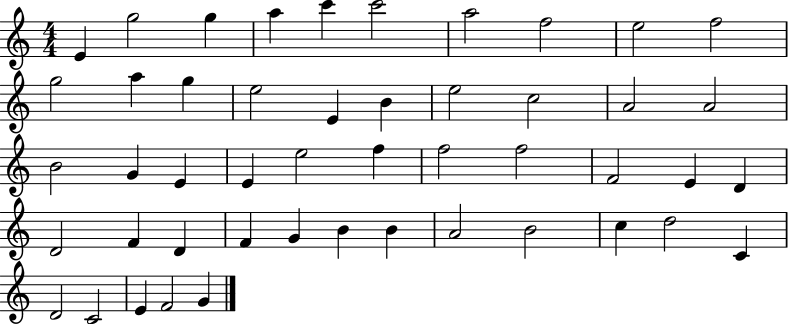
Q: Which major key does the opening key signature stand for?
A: C major